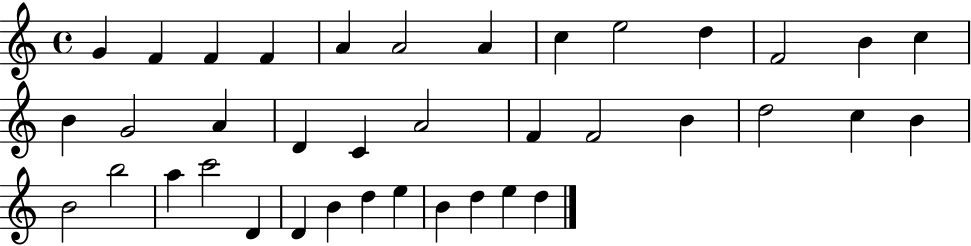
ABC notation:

X:1
T:
M:C
L:1/8
K:C
G2 F2 F2 F2 | A2 A4 A2 | c2 e4 d2 | F4 B2 c2 |
B2 G4 A2 | D2 C2 A4 | F2 F4 B2 | d4 c2 B2 |
B4 b4 | a2 c'4 D2 | D2 B2 d2 e2 | B2 d2 e2 d2 |]